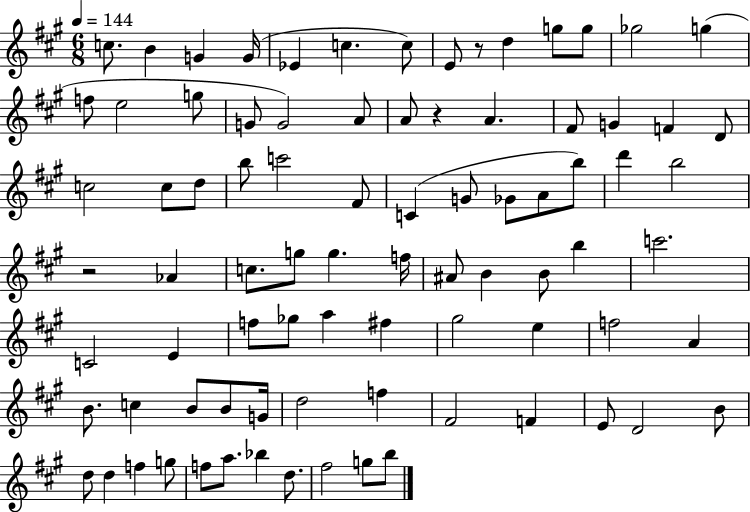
C5/e. B4/q G4/q G4/s Eb4/q C5/q. C5/e E4/e R/e D5/q G5/e G5/e Gb5/h G5/q F5/e E5/h G5/e G4/e G4/h A4/e A4/e R/q A4/q. F#4/e G4/q F4/q D4/e C5/h C5/e D5/e B5/e C6/h F#4/e C4/q G4/e Gb4/e A4/e B5/e D6/q B5/h R/h Ab4/q C5/e. G5/e G5/q. F5/s A#4/e B4/q B4/e B5/q C6/h. C4/h E4/q F5/e Gb5/e A5/q F#5/q G#5/h E5/q F5/h A4/q B4/e. C5/q B4/e B4/e G4/s D5/h F5/q F#4/h F4/q E4/e D4/h B4/e D5/e D5/q F5/q G5/e F5/e A5/e. Bb5/q D5/e. F#5/h G5/e B5/e